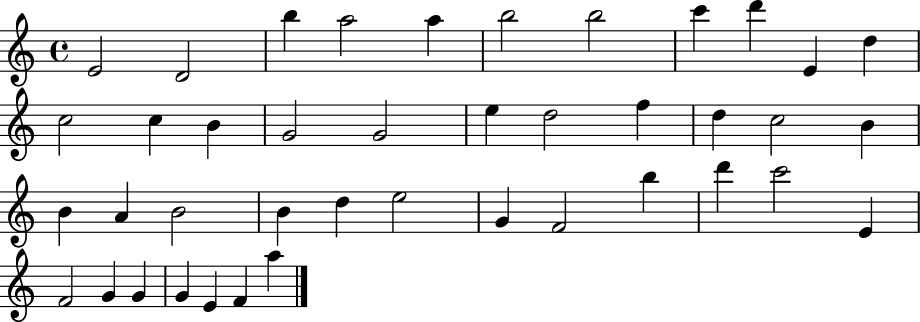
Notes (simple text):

E4/h D4/h B5/q A5/h A5/q B5/h B5/h C6/q D6/q E4/q D5/q C5/h C5/q B4/q G4/h G4/h E5/q D5/h F5/q D5/q C5/h B4/q B4/q A4/q B4/h B4/q D5/q E5/h G4/q F4/h B5/q D6/q C6/h E4/q F4/h G4/q G4/q G4/q E4/q F4/q A5/q